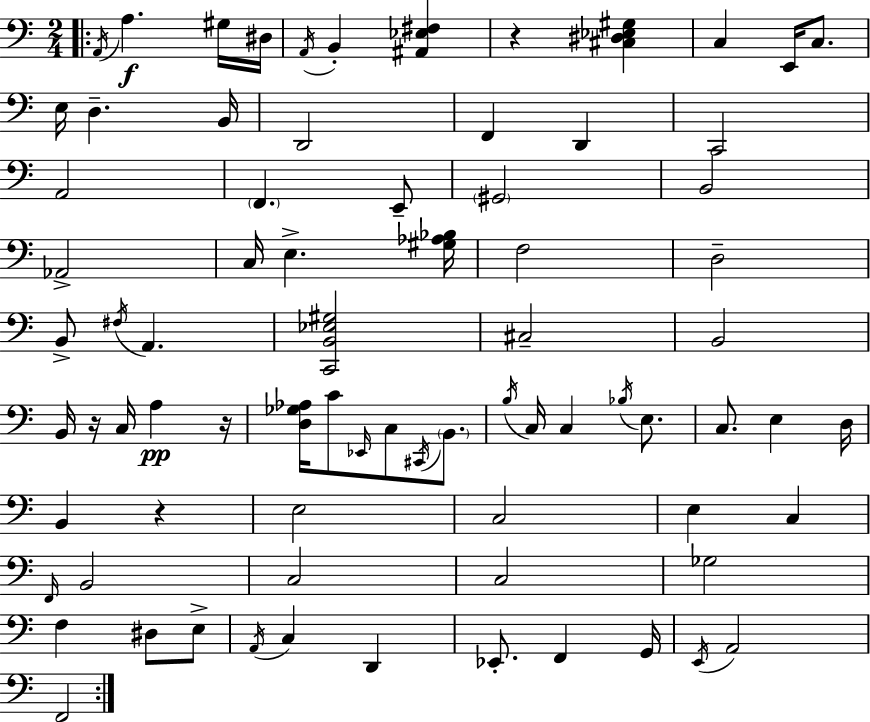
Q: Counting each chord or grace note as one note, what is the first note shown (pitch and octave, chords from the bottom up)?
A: A2